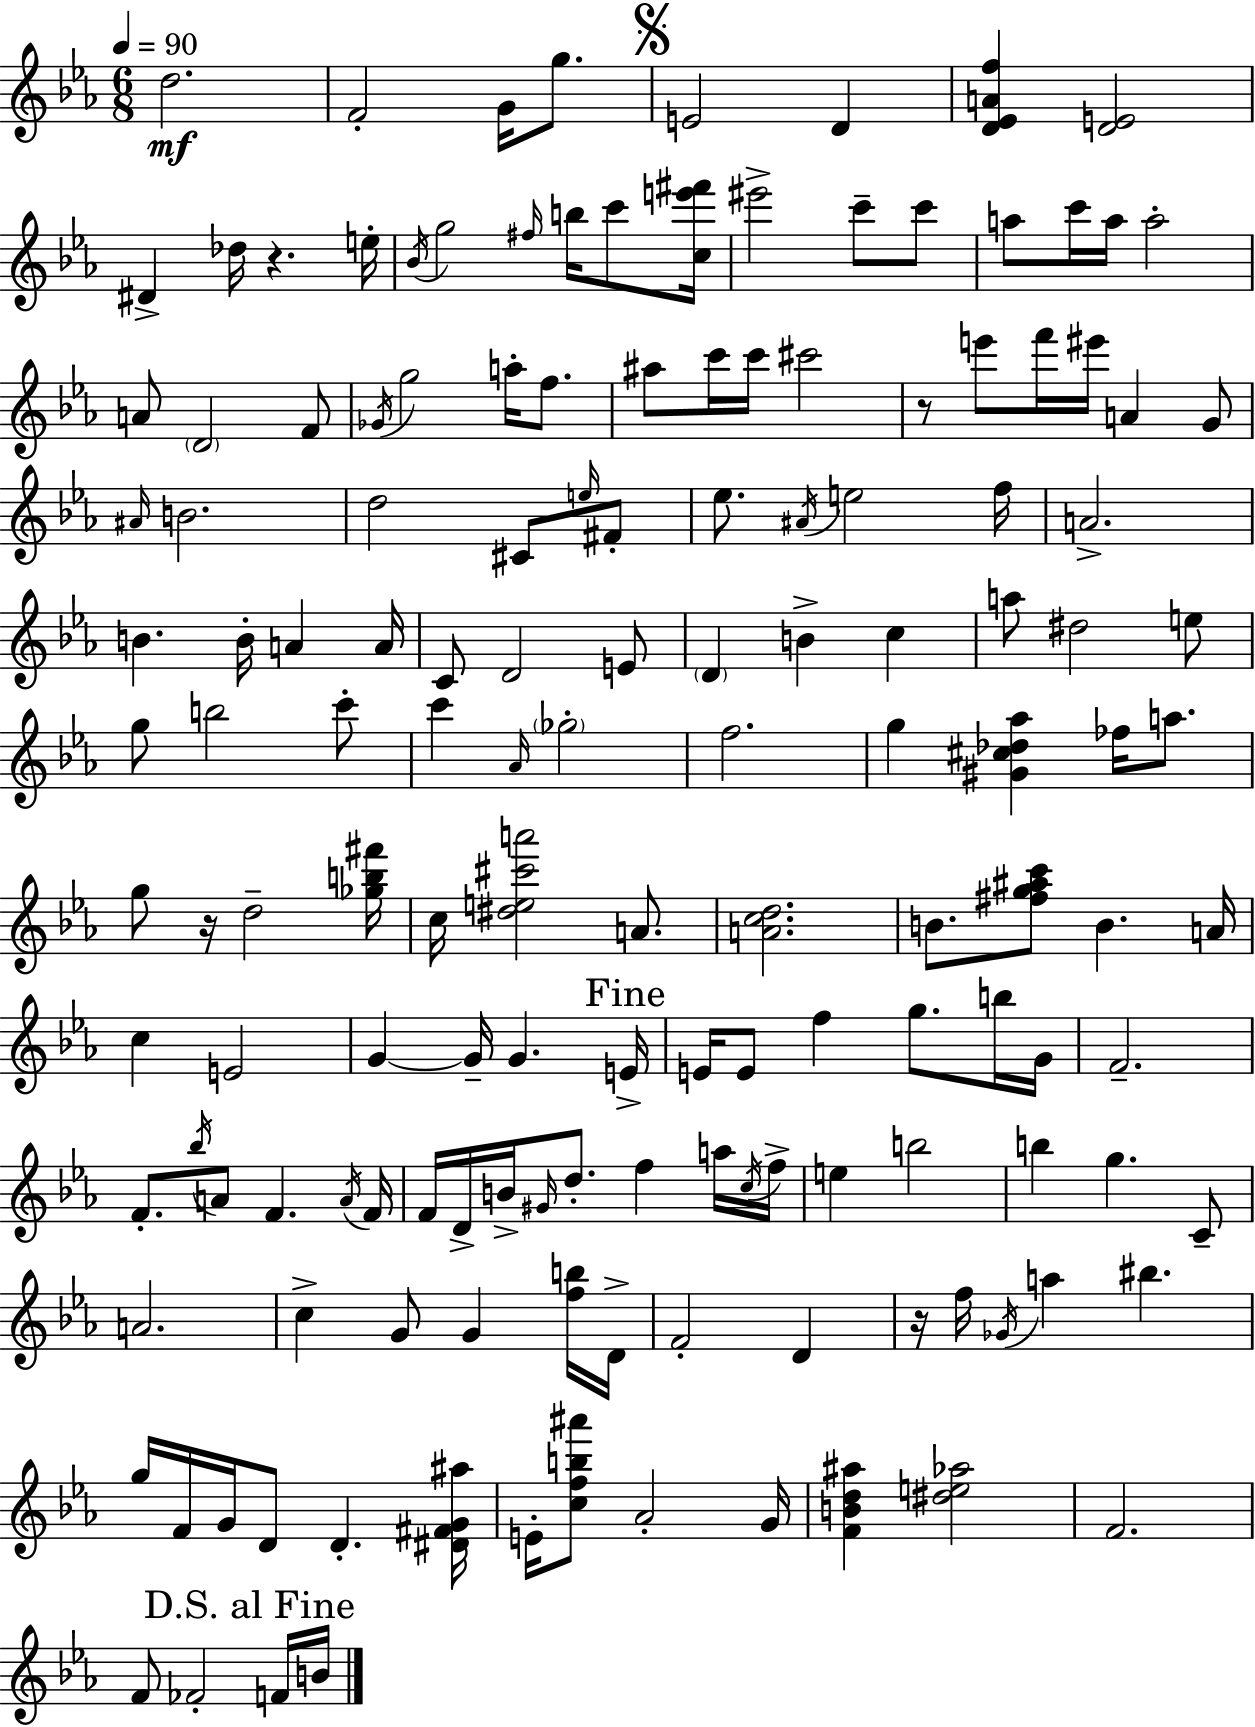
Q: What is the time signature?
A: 6/8